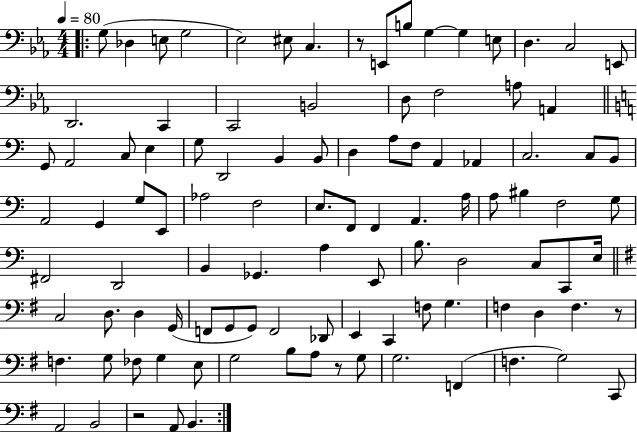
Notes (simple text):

G3/e Db3/q E3/e G3/h Eb3/h E#3/e C3/q. R/e E2/e B3/e G3/q G3/q E3/e D3/q. C3/h E2/e D2/h. C2/q C2/h B2/h D3/e F3/h A3/e A2/q G2/e A2/h C3/e E3/q G3/e D2/h B2/q B2/e D3/q A3/e F3/e A2/q Ab2/q C3/h. C3/e B2/e A2/h G2/q G3/e E2/e Ab3/h F3/h E3/e. F2/e F2/q A2/q. A3/s A3/e B#3/q F3/h G3/e F#2/h D2/h B2/q Gb2/q. A3/q E2/e B3/e. D3/h C3/e C2/e E3/s C3/h D3/e. D3/q G2/s F2/e G2/e G2/e F2/h Db2/e E2/q C2/q F3/e G3/q. F3/q D3/q F3/q. R/e F3/q. G3/e Fb3/e G3/q E3/e G3/h B3/e A3/e R/e G3/e G3/h. F2/q F3/q. G3/h C2/e A2/h B2/h R/h A2/e B2/q.